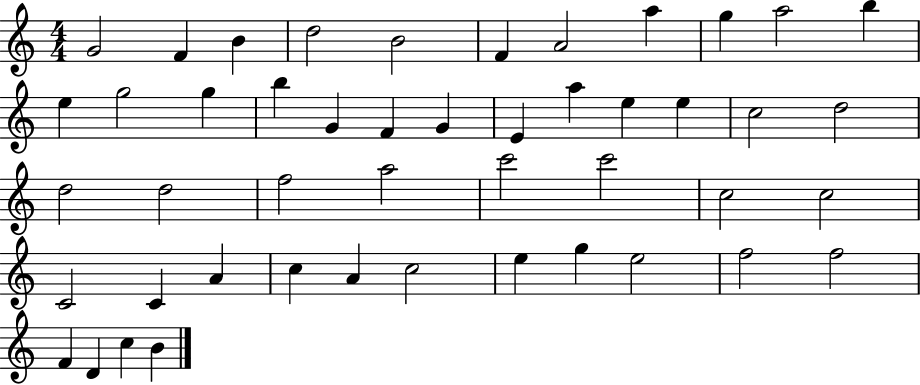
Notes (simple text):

G4/h F4/q B4/q D5/h B4/h F4/q A4/h A5/q G5/q A5/h B5/q E5/q G5/h G5/q B5/q G4/q F4/q G4/q E4/q A5/q E5/q E5/q C5/h D5/h D5/h D5/h F5/h A5/h C6/h C6/h C5/h C5/h C4/h C4/q A4/q C5/q A4/q C5/h E5/q G5/q E5/h F5/h F5/h F4/q D4/q C5/q B4/q